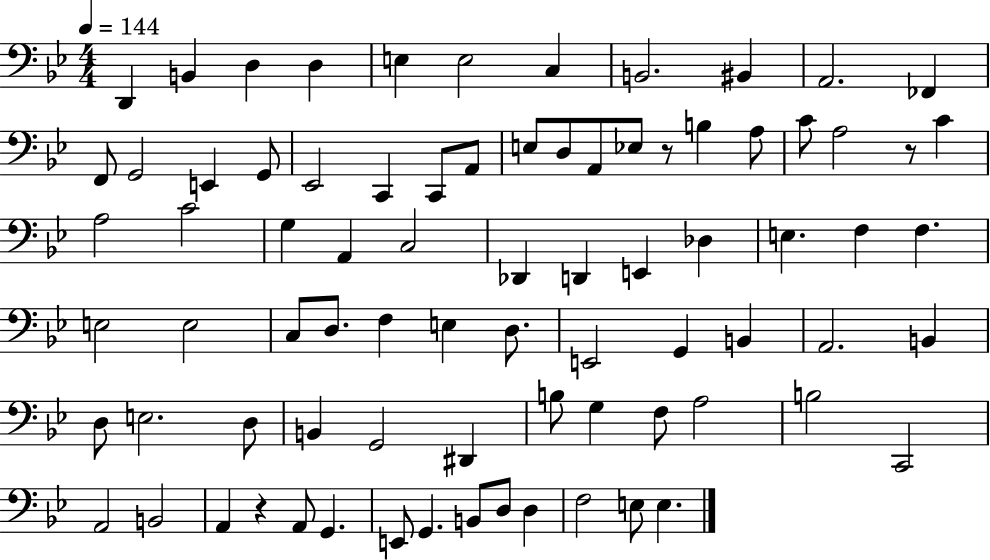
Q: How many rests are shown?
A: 3